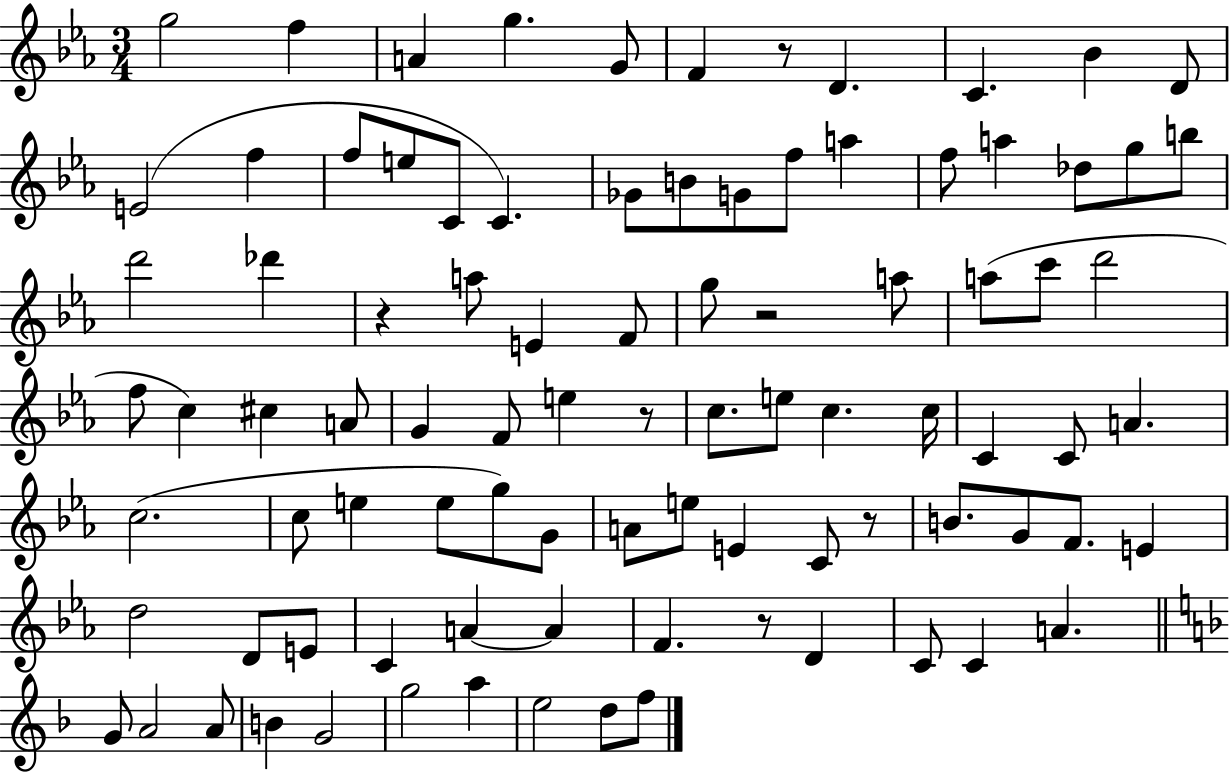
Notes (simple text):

G5/h F5/q A4/q G5/q. G4/e F4/q R/e D4/q. C4/q. Bb4/q D4/e E4/h F5/q F5/e E5/e C4/e C4/q. Gb4/e B4/e G4/e F5/e A5/q F5/e A5/q Db5/e G5/e B5/e D6/h Db6/q R/q A5/e E4/q F4/e G5/e R/h A5/e A5/e C6/e D6/h F5/e C5/q C#5/q A4/e G4/q F4/e E5/q R/e C5/e. E5/e C5/q. C5/s C4/q C4/e A4/q. C5/h. C5/e E5/q E5/e G5/e G4/e A4/e E5/e E4/q C4/e R/e B4/e. G4/e F4/e. E4/q D5/h D4/e E4/e C4/q A4/q A4/q F4/q. R/e D4/q C4/e C4/q A4/q. G4/e A4/h A4/e B4/q G4/h G5/h A5/q E5/h D5/e F5/e